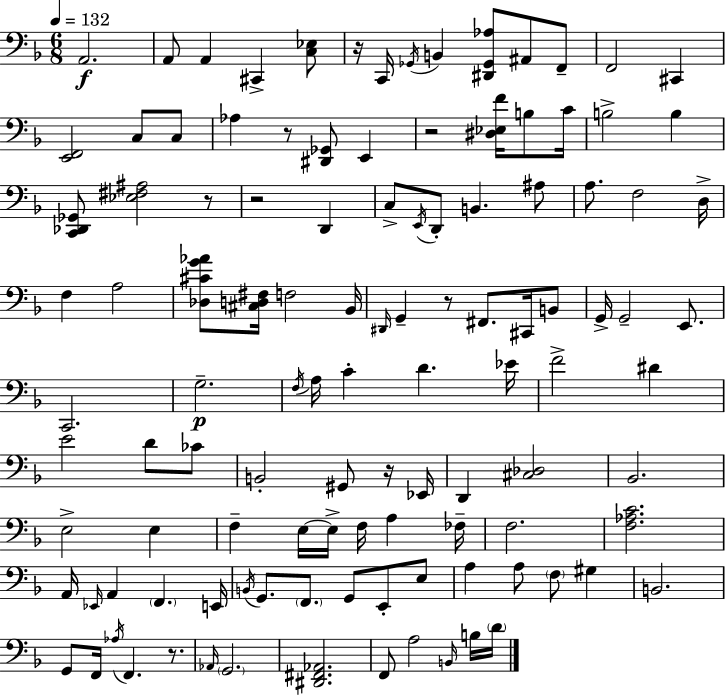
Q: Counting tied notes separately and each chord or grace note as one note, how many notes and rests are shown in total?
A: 113